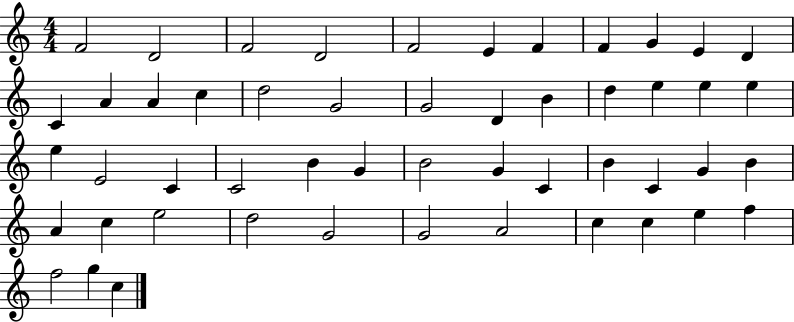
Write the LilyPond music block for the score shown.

{
  \clef treble
  \numericTimeSignature
  \time 4/4
  \key c \major
  f'2 d'2 | f'2 d'2 | f'2 e'4 f'4 | f'4 g'4 e'4 d'4 | \break c'4 a'4 a'4 c''4 | d''2 g'2 | g'2 d'4 b'4 | d''4 e''4 e''4 e''4 | \break e''4 e'2 c'4 | c'2 b'4 g'4 | b'2 g'4 c'4 | b'4 c'4 g'4 b'4 | \break a'4 c''4 e''2 | d''2 g'2 | g'2 a'2 | c''4 c''4 e''4 f''4 | \break f''2 g''4 c''4 | \bar "|."
}